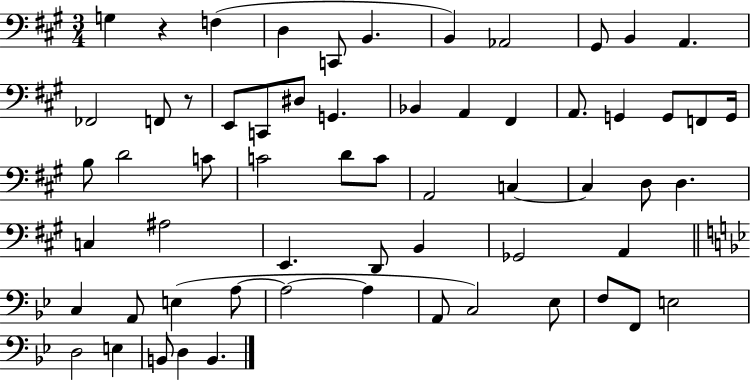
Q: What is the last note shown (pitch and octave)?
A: B2